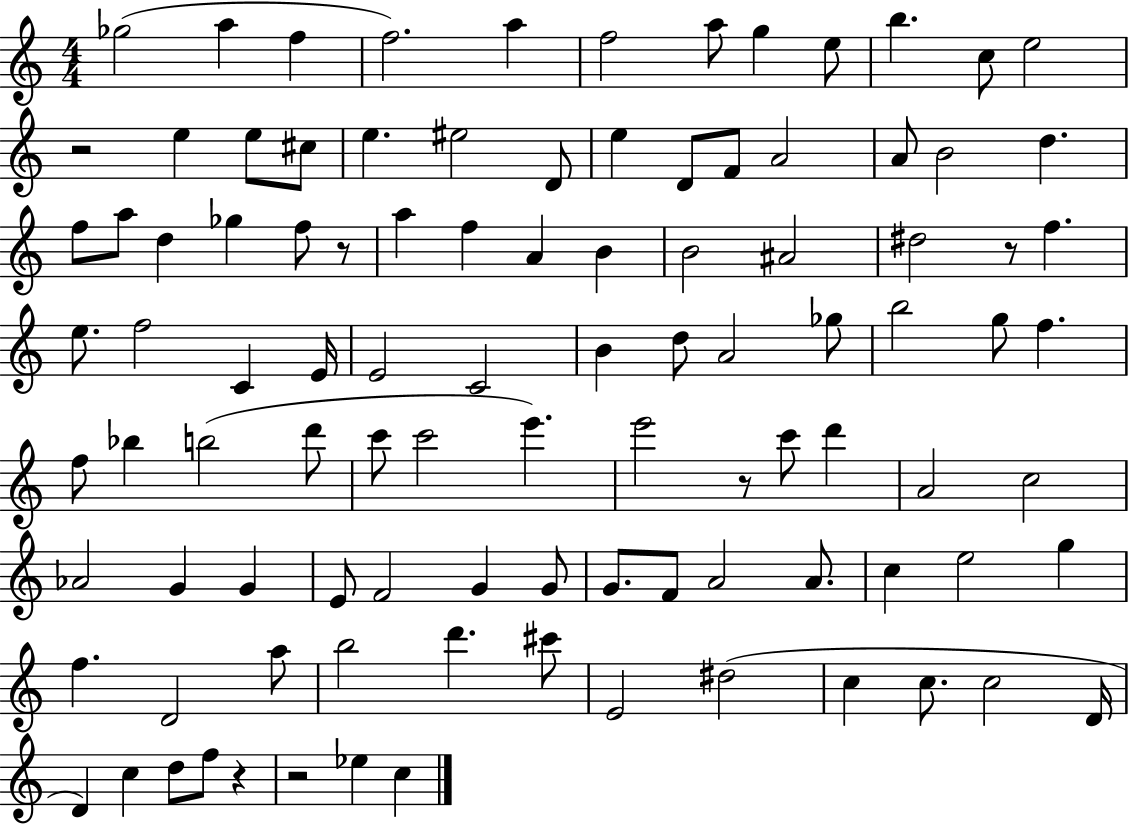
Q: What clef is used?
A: treble